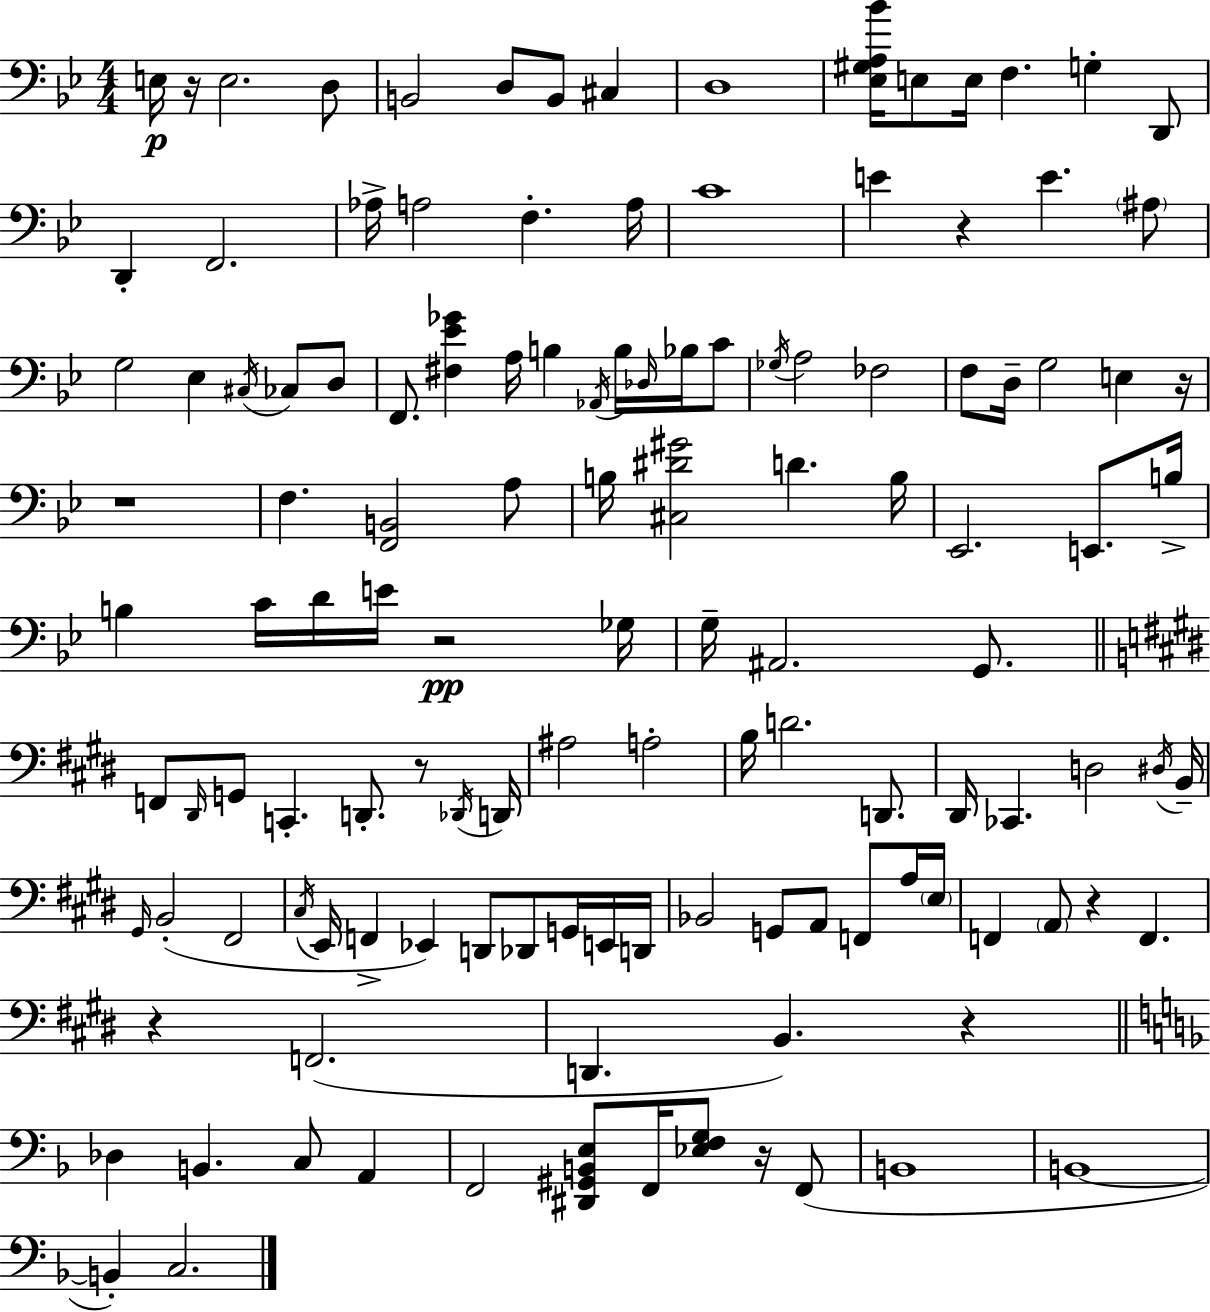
{
  \clef bass
  \numericTimeSignature
  \time 4/4
  \key bes \major
  e16\p r16 e2. d8 | b,2 d8 b,8 cis4 | d1 | <ees gis a bes'>16 e8 e16 f4. g4-. d,8 | \break d,4-. f,2. | aes16-> a2 f4.-. a16 | c'1 | e'4 r4 e'4. \parenthesize ais8 | \break g2 ees4 \acciaccatura { cis16 } ces8 d8 | f,8. <fis ees' ges'>4 a16 b4 \acciaccatura { aes,16 } b16 \grace { des16 } bes16 c'8 | \acciaccatura { ges16 } a2 fes2 | f8 d16-- g2 e4 r16 | \break r1 | f4. <f, b,>2 a8 | b16 <cis dis' gis'>2 d'4. b16 | ees,2. e,8. b16-> | \break b4 c'16 d'16 e'16 r2\pp ges16 | g16-- ais,2. g,8. | \bar "||" \break \key e \major f,8 \grace { dis,16 } g,8 c,4.-. d,8.-. r8 \acciaccatura { des,16 } d,16 | ais2 a2-. | b16 d'2. d,8. | dis,16 ces,4. d2 \acciaccatura { dis16 } b,16-- | \break \grace { gis,16 } b,2-.( fis,2 | \acciaccatura { cis16 } e,16 f,4-> ees,4) d,8 des,8 g,16 e,16 d,16 | bes,2 g,8 a,8 f,8 a16 \parenthesize e16 | f,4 \parenthesize a,8 r4 f,4. | \break r4 f,2.( | d,4. b,4.) r4 | \bar "||" \break \key d \minor des4 b,4. c8 a,4 | f,2 <dis, gis, b, e>8 f,16 <ees f g>8 r16 f,8( | b,1 | b,1~ | \break b,4-.) c2. | \bar "|."
}